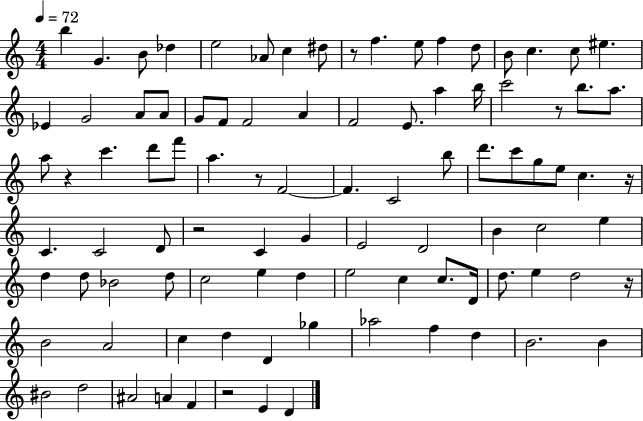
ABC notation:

X:1
T:
M:4/4
L:1/8
Q:1/4=72
K:C
b2 G3 B _d2 | e4 _A c2 ^d | z f3 e f2 d | B c3 c ^e3 |
_E2 G4 A A | G F F4 A2 | F4 E3/2 a2 b/2 | c'4 z b3/2 a3/2 |
a z2 c'3 d' f' | a3 z F4- | F3 C4 b | d'3/2 c' g e c3 z/2 |
C3 C4 D | z4 C2 G2 | E4 D4 | B2 c4 e2 |
d2 d _B4 d | c4 e2 d2 | e4 c2 c3/2 D/2 | d3/2 e2 d4 z/2 |
B4 A4 | c2 d2 D2 _g2 | _a4 f2 d2 | B6 B2 |
^B4 d4 | ^A4 =A2 F2 | z4 E2 D2 |]